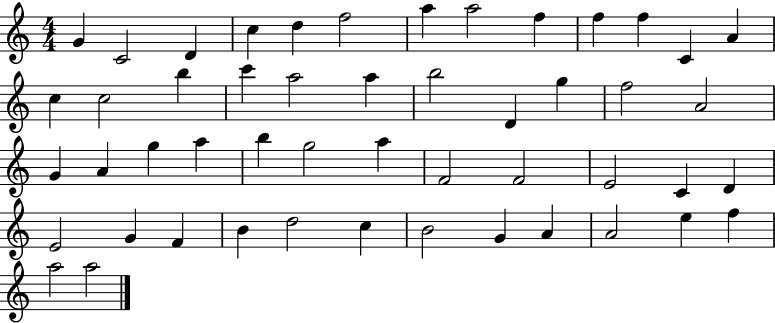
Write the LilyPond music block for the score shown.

{
  \clef treble
  \numericTimeSignature
  \time 4/4
  \key c \major
  g'4 c'2 d'4 | c''4 d''4 f''2 | a''4 a''2 f''4 | f''4 f''4 c'4 a'4 | \break c''4 c''2 b''4 | c'''4 a''2 a''4 | b''2 d'4 g''4 | f''2 a'2 | \break g'4 a'4 g''4 a''4 | b''4 g''2 a''4 | f'2 f'2 | e'2 c'4 d'4 | \break e'2 g'4 f'4 | b'4 d''2 c''4 | b'2 g'4 a'4 | a'2 e''4 f''4 | \break a''2 a''2 | \bar "|."
}